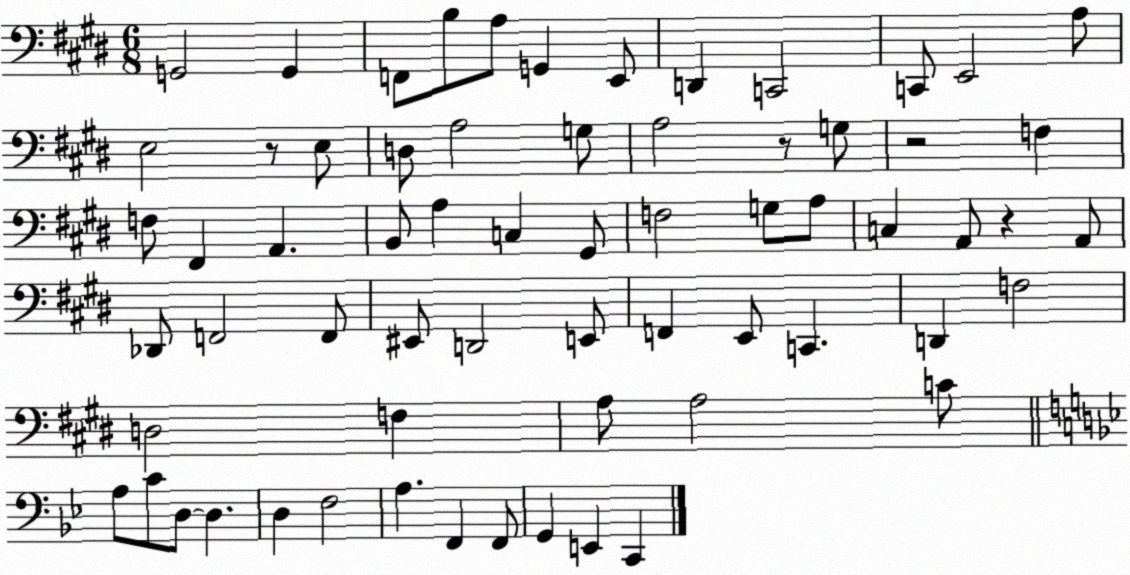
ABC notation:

X:1
T:
M:6/8
L:1/8
K:E clef=bass
=G,,4 =G,,2 | =F,, B, A, =G,,2 E,, | =D,,2 =C,,4 | =C,, E,,4 A, |
E,4 z E, | =D, A,4 =G, | A,4 z =G, | z4 =F,2 |
=F, ^F,,2 A,,3 | B,, A,2 =C,2 G,, | =F,4 =G, A, | =C,2 A,, z2 A,, |
_D,, =F,,4 =F,, | ^E,, =D,,4 =E,, | =F,,2 E,, =C,,3 | =D,,2 =F,4 |
=D,4 =F,2 | A, A,4 =C ||
K:Gm clef=bass
A, C D,- D,3 | D,2 F,4 | A,3 F,,2 F,, | G,,2 =E,,2 C,,2 |]